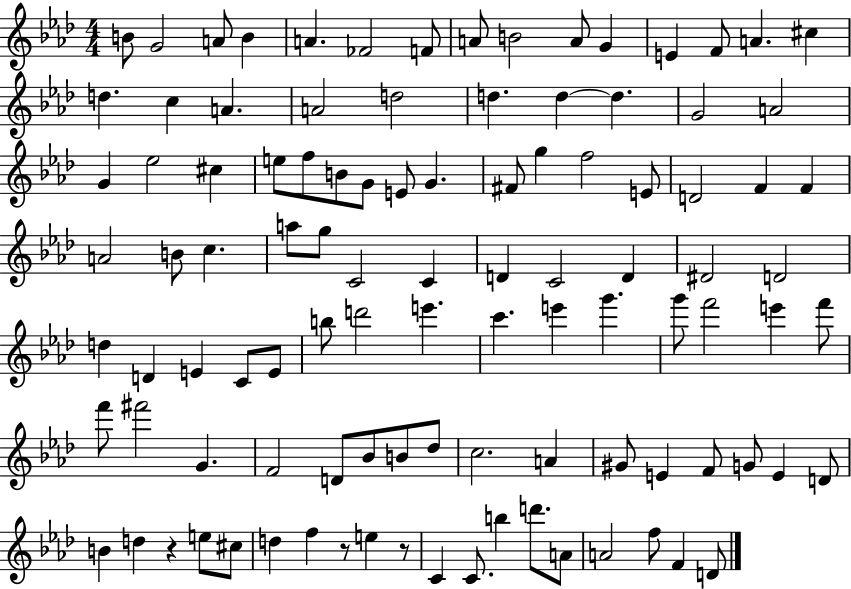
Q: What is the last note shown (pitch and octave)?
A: D4